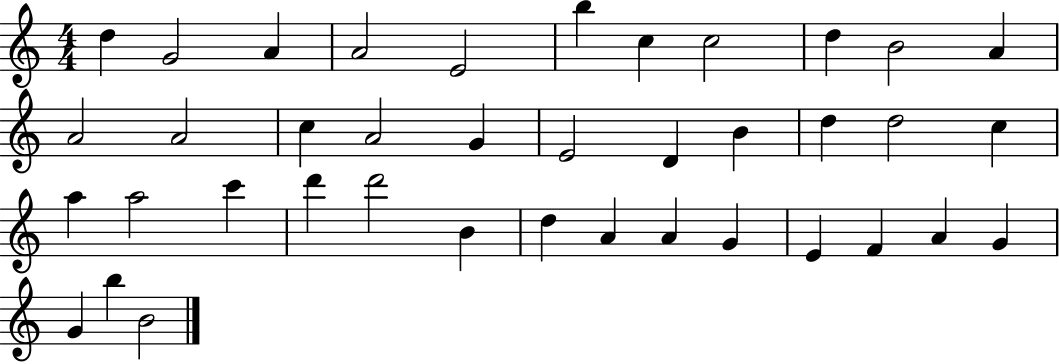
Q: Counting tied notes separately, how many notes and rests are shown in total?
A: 39